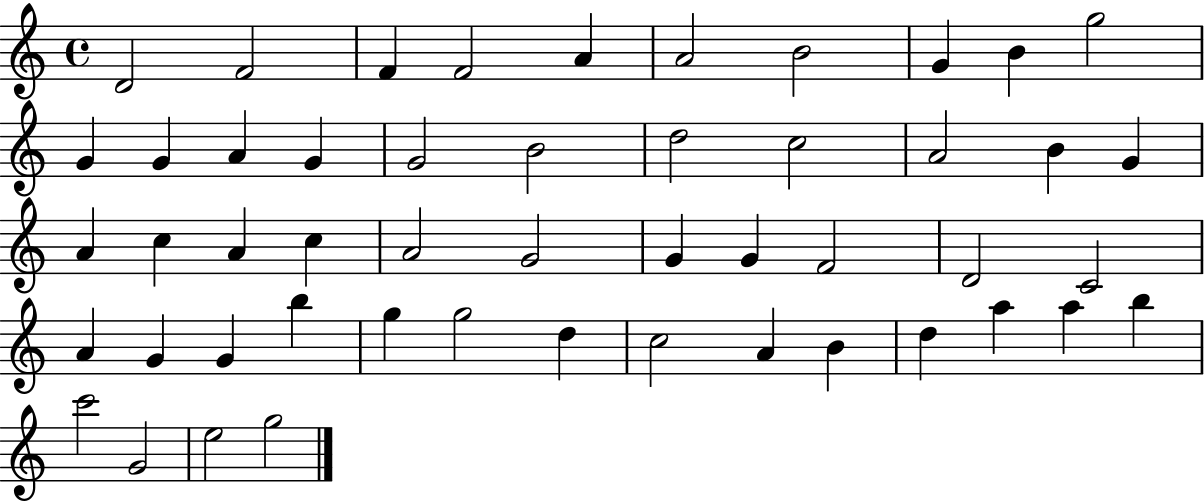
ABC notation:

X:1
T:
M:C
L:1/8
K:C
D4 F4 | F2 F4 A2 | A4 B4 | G2 B2 g4 |
G2 G2 A2 G2 | G4 B4 | d4 c4 | A4 B2 G2 |
A2 c2 A2 c2 | A4 G4 | G2 G2 F4 | D4 C4 |
A2 G2 G2 b2 | g2 g4 d2 | c4 A2 B2 | d2 a2 a2 b2 |
c'4 G4 | e4 g4 |]